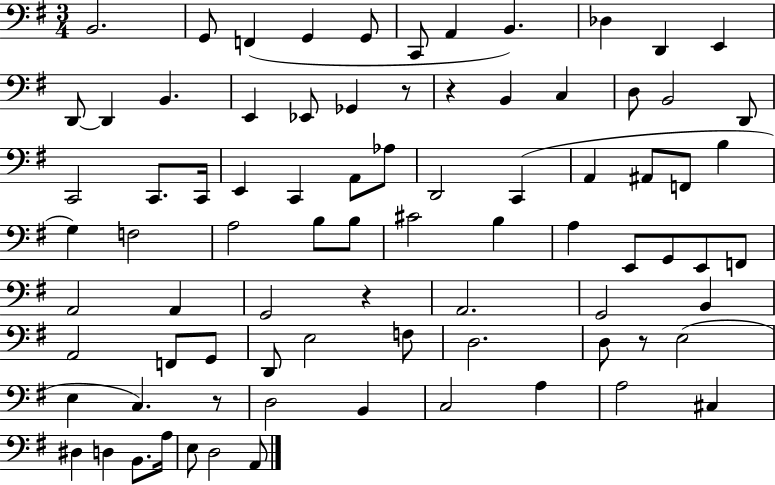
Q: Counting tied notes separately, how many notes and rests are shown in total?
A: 82